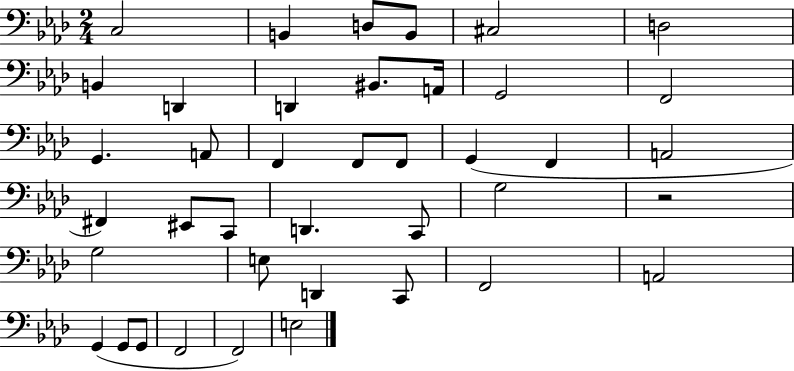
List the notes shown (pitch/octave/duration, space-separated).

C3/h B2/q D3/e B2/e C#3/h D3/h B2/q D2/q D2/q B#2/e. A2/s G2/h F2/h G2/q. A2/e F2/q F2/e F2/e G2/q F2/q A2/h F#2/q E#2/e C2/e D2/q. C2/e G3/h R/h G3/h E3/e D2/q C2/e F2/h A2/h G2/q G2/e G2/e F2/h F2/h E3/h